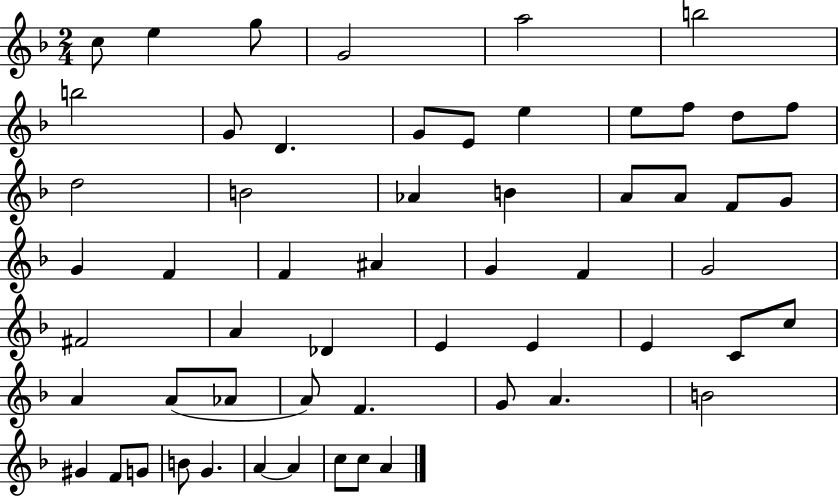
X:1
T:
M:2/4
L:1/8
K:F
c e2 g | G4 | a4 | =b4 |
=b4 | G D3 | G E e2 | e f d f |
d4 | =B4 | _A2 =B2 | A A F G |
G2 F2 | F2 ^A2 | G2 F2 | G4 |
^F4 | A2 _D2 | E2 E2 | E2 C c |
A2 (A _A | A) F3 | G A3 | =B4 |
^G2 F =G | =B G3 | A2- A2 | c c A2 |]